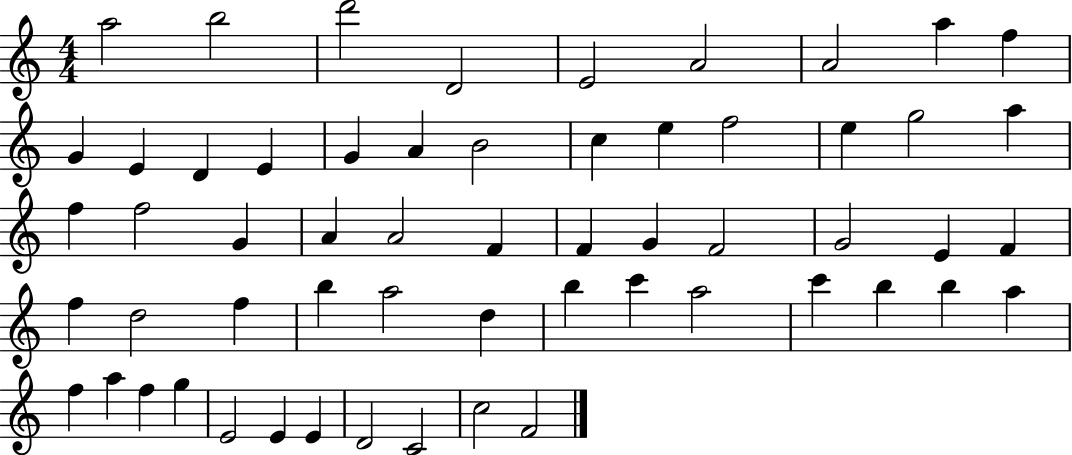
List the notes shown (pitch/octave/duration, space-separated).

A5/h B5/h D6/h D4/h E4/h A4/h A4/h A5/q F5/q G4/q E4/q D4/q E4/q G4/q A4/q B4/h C5/q E5/q F5/h E5/q G5/h A5/q F5/q F5/h G4/q A4/q A4/h F4/q F4/q G4/q F4/h G4/h E4/q F4/q F5/q D5/h F5/q B5/q A5/h D5/q B5/q C6/q A5/h C6/q B5/q B5/q A5/q F5/q A5/q F5/q G5/q E4/h E4/q E4/q D4/h C4/h C5/h F4/h